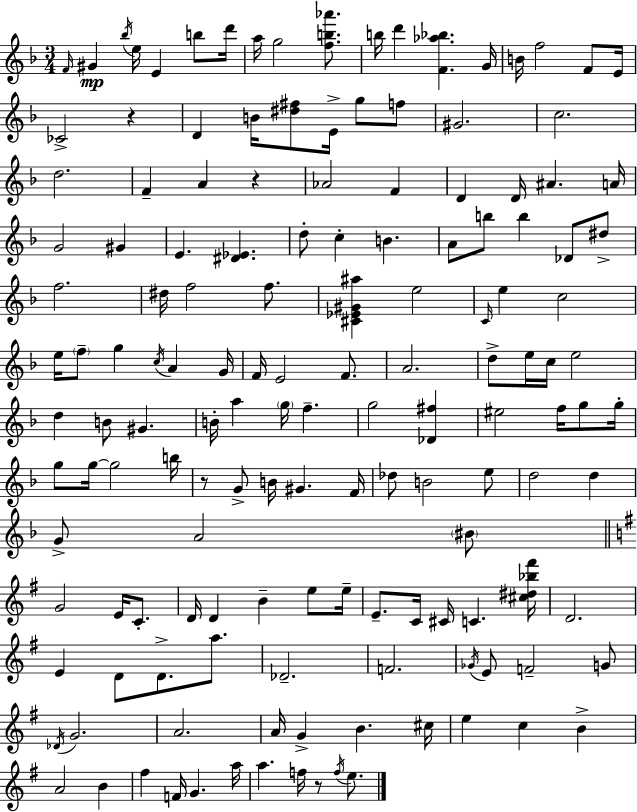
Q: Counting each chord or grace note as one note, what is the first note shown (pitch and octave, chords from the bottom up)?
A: F4